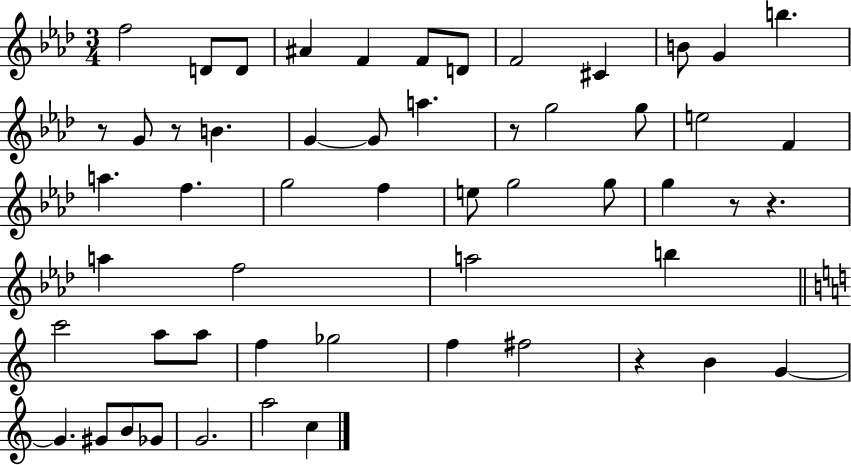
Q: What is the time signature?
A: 3/4